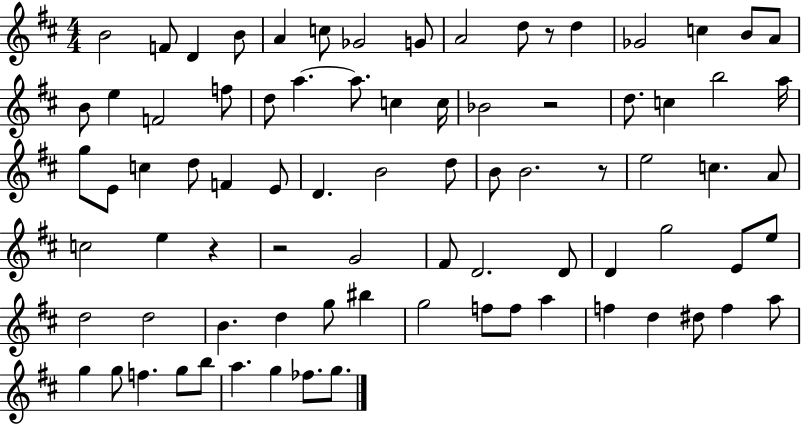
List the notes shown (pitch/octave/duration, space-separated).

B4/h F4/e D4/q B4/e A4/q C5/e Gb4/h G4/e A4/h D5/e R/e D5/q Gb4/h C5/q B4/e A4/e B4/e E5/q F4/h F5/e D5/e A5/q. A5/e. C5/q C5/s Bb4/h R/h D5/e. C5/q B5/h A5/s G5/e E4/e C5/q D5/e F4/q E4/e D4/q. B4/h D5/e B4/e B4/h. R/e E5/h C5/q. A4/e C5/h E5/q R/q R/h G4/h F#4/e D4/h. D4/e D4/q G5/h E4/e E5/e D5/h D5/h B4/q. D5/q G5/e B#5/q G5/h F5/e F5/e A5/q F5/q D5/q D#5/e F5/q A5/e G5/q G5/e F5/q. G5/e B5/e A5/q. G5/q Fb5/e. G5/e.